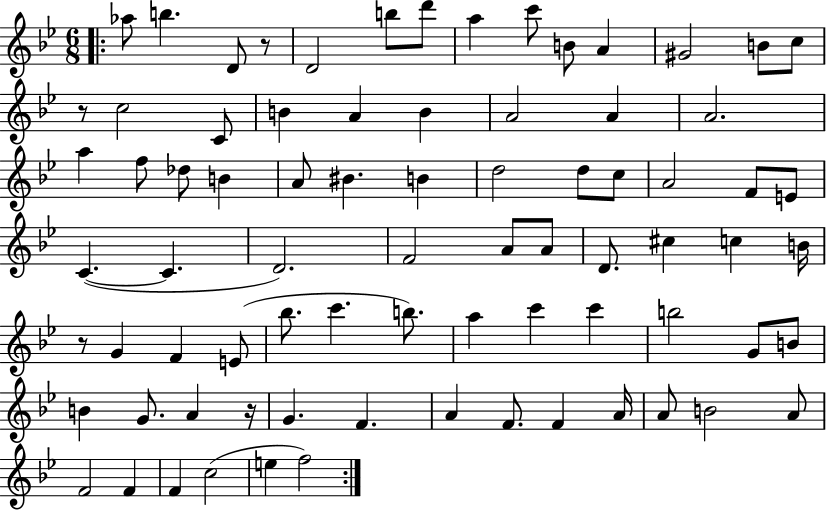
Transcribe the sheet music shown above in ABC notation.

X:1
T:
M:6/8
L:1/8
K:Bb
|: _a =b3 D z | D4 =b d' | a2 c' =B A2 | ^G4 =B c |
z c4 C | =B2 A2 =B2 | A4 A2 | A6 |
a2 f _d =B2 | A ^B3 =B2 | d4 d c | A4 F =E |
(C3- C3 | D6) | F4 A A | D3/2 ^c2 =c2 =B/2 |
z G2 F2 (=E | b3/2 c'3 =b3/2) | a2 c'2 c'2 | =b4 G =B |
=B2 G3/2 A2 z/2 | G3 F3 | A2 F3/2 F2 A/2 | A =B4 A |
F4 F2 | F2 (c4 | =e2 f4) :|